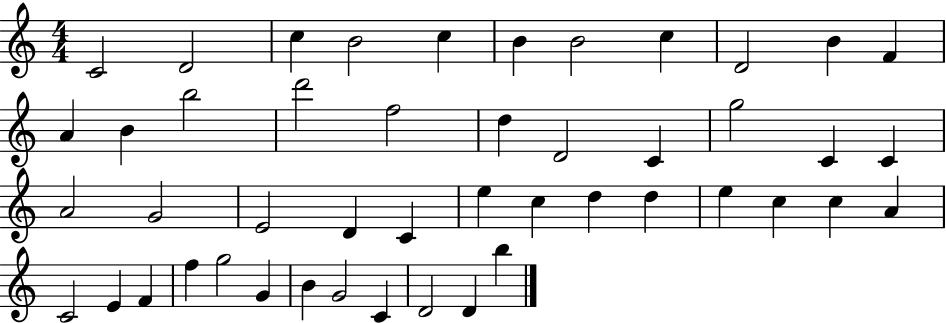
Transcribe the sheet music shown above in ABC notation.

X:1
T:
M:4/4
L:1/8
K:C
C4 D4 | c2 B4 c2 | B2 B4 c2 | D4 B2 F2 |
A2 B2 b4 | d'4 f4 | d2 D4 C2 | g4 C2 C2 |
A4 G4 | E4 D2 C2 | e2 c2 d2 d2 | e2 c2 c2 A2 |
C4 E2 F2 | f2 g4 G2 | B2 G4 C2 | D4 D2 b2 |]